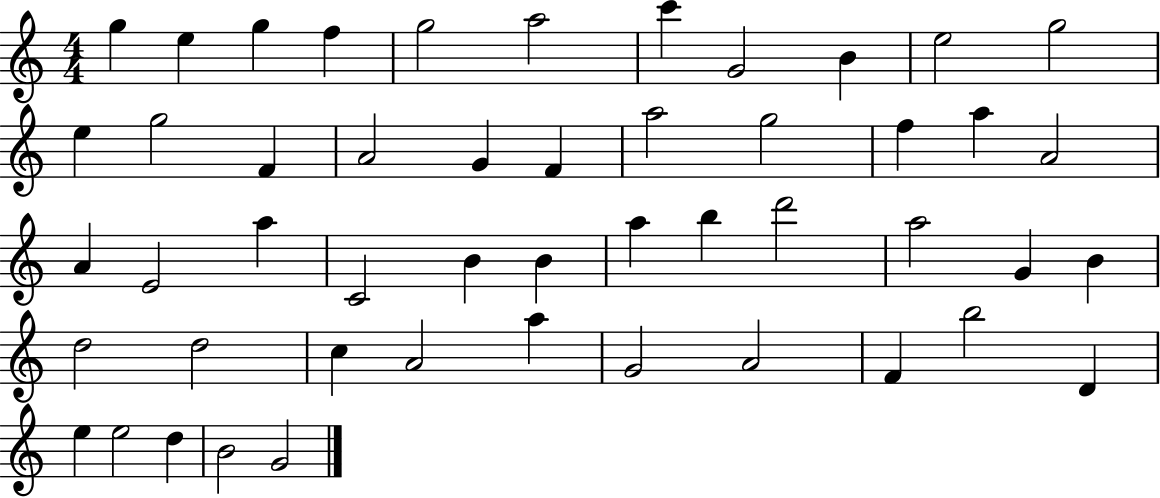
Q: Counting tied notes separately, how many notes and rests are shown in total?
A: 49